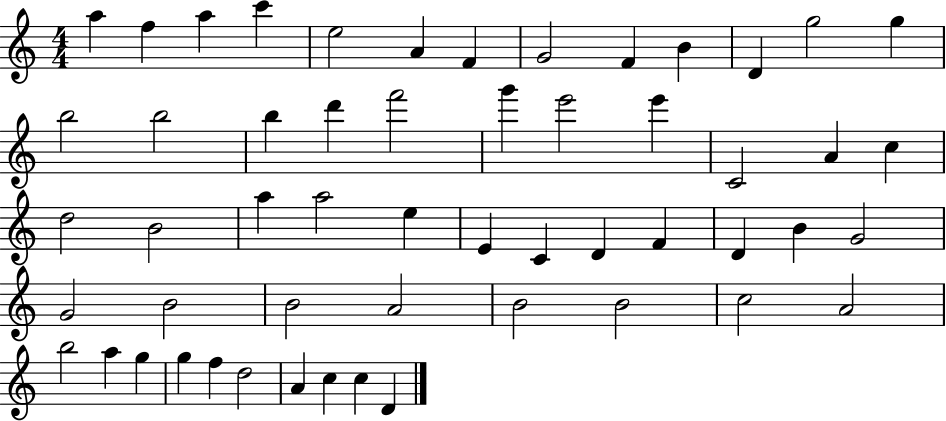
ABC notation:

X:1
T:
M:4/4
L:1/8
K:C
a2 f2 a2 c'2 | e4 A2 F2 | G4 F2 B2 | D2 g4 g2 |
b4 b4 | b2 d'2 f'4 | g'2 e'4 e'2 | C4 A2 c2 |
d4 B4 | a2 a4 e2 | E2 C2 D2 F2 | D2 B2 G4 |
G4 B4 | B4 A4 | B4 B4 | c4 A4 |
b4 a2 g2 | g2 f2 d4 | A2 c2 c2 D2 |]